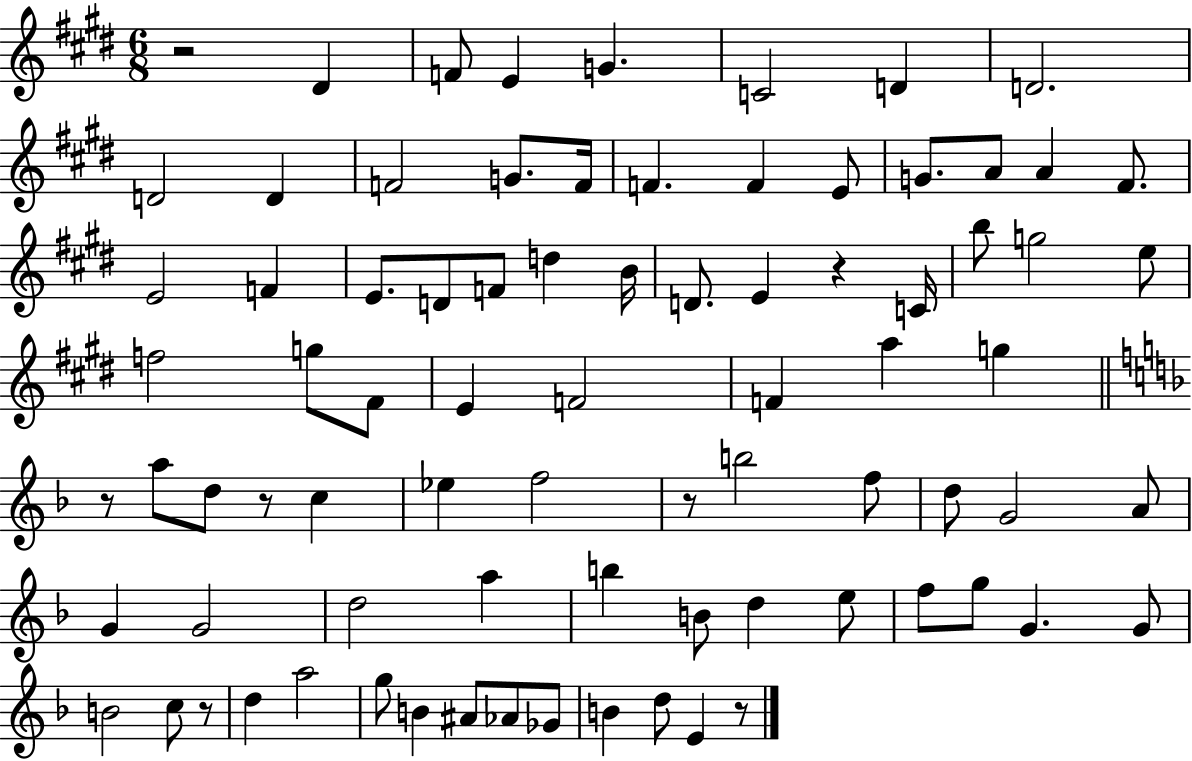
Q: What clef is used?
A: treble